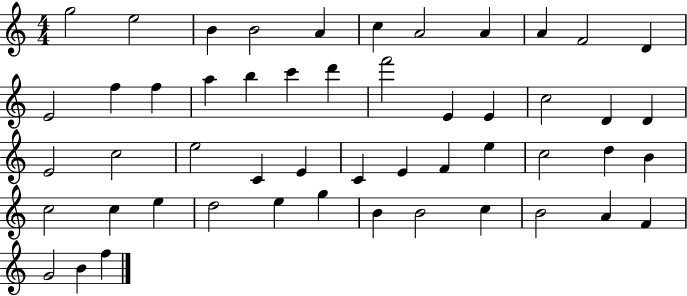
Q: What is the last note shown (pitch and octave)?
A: F5